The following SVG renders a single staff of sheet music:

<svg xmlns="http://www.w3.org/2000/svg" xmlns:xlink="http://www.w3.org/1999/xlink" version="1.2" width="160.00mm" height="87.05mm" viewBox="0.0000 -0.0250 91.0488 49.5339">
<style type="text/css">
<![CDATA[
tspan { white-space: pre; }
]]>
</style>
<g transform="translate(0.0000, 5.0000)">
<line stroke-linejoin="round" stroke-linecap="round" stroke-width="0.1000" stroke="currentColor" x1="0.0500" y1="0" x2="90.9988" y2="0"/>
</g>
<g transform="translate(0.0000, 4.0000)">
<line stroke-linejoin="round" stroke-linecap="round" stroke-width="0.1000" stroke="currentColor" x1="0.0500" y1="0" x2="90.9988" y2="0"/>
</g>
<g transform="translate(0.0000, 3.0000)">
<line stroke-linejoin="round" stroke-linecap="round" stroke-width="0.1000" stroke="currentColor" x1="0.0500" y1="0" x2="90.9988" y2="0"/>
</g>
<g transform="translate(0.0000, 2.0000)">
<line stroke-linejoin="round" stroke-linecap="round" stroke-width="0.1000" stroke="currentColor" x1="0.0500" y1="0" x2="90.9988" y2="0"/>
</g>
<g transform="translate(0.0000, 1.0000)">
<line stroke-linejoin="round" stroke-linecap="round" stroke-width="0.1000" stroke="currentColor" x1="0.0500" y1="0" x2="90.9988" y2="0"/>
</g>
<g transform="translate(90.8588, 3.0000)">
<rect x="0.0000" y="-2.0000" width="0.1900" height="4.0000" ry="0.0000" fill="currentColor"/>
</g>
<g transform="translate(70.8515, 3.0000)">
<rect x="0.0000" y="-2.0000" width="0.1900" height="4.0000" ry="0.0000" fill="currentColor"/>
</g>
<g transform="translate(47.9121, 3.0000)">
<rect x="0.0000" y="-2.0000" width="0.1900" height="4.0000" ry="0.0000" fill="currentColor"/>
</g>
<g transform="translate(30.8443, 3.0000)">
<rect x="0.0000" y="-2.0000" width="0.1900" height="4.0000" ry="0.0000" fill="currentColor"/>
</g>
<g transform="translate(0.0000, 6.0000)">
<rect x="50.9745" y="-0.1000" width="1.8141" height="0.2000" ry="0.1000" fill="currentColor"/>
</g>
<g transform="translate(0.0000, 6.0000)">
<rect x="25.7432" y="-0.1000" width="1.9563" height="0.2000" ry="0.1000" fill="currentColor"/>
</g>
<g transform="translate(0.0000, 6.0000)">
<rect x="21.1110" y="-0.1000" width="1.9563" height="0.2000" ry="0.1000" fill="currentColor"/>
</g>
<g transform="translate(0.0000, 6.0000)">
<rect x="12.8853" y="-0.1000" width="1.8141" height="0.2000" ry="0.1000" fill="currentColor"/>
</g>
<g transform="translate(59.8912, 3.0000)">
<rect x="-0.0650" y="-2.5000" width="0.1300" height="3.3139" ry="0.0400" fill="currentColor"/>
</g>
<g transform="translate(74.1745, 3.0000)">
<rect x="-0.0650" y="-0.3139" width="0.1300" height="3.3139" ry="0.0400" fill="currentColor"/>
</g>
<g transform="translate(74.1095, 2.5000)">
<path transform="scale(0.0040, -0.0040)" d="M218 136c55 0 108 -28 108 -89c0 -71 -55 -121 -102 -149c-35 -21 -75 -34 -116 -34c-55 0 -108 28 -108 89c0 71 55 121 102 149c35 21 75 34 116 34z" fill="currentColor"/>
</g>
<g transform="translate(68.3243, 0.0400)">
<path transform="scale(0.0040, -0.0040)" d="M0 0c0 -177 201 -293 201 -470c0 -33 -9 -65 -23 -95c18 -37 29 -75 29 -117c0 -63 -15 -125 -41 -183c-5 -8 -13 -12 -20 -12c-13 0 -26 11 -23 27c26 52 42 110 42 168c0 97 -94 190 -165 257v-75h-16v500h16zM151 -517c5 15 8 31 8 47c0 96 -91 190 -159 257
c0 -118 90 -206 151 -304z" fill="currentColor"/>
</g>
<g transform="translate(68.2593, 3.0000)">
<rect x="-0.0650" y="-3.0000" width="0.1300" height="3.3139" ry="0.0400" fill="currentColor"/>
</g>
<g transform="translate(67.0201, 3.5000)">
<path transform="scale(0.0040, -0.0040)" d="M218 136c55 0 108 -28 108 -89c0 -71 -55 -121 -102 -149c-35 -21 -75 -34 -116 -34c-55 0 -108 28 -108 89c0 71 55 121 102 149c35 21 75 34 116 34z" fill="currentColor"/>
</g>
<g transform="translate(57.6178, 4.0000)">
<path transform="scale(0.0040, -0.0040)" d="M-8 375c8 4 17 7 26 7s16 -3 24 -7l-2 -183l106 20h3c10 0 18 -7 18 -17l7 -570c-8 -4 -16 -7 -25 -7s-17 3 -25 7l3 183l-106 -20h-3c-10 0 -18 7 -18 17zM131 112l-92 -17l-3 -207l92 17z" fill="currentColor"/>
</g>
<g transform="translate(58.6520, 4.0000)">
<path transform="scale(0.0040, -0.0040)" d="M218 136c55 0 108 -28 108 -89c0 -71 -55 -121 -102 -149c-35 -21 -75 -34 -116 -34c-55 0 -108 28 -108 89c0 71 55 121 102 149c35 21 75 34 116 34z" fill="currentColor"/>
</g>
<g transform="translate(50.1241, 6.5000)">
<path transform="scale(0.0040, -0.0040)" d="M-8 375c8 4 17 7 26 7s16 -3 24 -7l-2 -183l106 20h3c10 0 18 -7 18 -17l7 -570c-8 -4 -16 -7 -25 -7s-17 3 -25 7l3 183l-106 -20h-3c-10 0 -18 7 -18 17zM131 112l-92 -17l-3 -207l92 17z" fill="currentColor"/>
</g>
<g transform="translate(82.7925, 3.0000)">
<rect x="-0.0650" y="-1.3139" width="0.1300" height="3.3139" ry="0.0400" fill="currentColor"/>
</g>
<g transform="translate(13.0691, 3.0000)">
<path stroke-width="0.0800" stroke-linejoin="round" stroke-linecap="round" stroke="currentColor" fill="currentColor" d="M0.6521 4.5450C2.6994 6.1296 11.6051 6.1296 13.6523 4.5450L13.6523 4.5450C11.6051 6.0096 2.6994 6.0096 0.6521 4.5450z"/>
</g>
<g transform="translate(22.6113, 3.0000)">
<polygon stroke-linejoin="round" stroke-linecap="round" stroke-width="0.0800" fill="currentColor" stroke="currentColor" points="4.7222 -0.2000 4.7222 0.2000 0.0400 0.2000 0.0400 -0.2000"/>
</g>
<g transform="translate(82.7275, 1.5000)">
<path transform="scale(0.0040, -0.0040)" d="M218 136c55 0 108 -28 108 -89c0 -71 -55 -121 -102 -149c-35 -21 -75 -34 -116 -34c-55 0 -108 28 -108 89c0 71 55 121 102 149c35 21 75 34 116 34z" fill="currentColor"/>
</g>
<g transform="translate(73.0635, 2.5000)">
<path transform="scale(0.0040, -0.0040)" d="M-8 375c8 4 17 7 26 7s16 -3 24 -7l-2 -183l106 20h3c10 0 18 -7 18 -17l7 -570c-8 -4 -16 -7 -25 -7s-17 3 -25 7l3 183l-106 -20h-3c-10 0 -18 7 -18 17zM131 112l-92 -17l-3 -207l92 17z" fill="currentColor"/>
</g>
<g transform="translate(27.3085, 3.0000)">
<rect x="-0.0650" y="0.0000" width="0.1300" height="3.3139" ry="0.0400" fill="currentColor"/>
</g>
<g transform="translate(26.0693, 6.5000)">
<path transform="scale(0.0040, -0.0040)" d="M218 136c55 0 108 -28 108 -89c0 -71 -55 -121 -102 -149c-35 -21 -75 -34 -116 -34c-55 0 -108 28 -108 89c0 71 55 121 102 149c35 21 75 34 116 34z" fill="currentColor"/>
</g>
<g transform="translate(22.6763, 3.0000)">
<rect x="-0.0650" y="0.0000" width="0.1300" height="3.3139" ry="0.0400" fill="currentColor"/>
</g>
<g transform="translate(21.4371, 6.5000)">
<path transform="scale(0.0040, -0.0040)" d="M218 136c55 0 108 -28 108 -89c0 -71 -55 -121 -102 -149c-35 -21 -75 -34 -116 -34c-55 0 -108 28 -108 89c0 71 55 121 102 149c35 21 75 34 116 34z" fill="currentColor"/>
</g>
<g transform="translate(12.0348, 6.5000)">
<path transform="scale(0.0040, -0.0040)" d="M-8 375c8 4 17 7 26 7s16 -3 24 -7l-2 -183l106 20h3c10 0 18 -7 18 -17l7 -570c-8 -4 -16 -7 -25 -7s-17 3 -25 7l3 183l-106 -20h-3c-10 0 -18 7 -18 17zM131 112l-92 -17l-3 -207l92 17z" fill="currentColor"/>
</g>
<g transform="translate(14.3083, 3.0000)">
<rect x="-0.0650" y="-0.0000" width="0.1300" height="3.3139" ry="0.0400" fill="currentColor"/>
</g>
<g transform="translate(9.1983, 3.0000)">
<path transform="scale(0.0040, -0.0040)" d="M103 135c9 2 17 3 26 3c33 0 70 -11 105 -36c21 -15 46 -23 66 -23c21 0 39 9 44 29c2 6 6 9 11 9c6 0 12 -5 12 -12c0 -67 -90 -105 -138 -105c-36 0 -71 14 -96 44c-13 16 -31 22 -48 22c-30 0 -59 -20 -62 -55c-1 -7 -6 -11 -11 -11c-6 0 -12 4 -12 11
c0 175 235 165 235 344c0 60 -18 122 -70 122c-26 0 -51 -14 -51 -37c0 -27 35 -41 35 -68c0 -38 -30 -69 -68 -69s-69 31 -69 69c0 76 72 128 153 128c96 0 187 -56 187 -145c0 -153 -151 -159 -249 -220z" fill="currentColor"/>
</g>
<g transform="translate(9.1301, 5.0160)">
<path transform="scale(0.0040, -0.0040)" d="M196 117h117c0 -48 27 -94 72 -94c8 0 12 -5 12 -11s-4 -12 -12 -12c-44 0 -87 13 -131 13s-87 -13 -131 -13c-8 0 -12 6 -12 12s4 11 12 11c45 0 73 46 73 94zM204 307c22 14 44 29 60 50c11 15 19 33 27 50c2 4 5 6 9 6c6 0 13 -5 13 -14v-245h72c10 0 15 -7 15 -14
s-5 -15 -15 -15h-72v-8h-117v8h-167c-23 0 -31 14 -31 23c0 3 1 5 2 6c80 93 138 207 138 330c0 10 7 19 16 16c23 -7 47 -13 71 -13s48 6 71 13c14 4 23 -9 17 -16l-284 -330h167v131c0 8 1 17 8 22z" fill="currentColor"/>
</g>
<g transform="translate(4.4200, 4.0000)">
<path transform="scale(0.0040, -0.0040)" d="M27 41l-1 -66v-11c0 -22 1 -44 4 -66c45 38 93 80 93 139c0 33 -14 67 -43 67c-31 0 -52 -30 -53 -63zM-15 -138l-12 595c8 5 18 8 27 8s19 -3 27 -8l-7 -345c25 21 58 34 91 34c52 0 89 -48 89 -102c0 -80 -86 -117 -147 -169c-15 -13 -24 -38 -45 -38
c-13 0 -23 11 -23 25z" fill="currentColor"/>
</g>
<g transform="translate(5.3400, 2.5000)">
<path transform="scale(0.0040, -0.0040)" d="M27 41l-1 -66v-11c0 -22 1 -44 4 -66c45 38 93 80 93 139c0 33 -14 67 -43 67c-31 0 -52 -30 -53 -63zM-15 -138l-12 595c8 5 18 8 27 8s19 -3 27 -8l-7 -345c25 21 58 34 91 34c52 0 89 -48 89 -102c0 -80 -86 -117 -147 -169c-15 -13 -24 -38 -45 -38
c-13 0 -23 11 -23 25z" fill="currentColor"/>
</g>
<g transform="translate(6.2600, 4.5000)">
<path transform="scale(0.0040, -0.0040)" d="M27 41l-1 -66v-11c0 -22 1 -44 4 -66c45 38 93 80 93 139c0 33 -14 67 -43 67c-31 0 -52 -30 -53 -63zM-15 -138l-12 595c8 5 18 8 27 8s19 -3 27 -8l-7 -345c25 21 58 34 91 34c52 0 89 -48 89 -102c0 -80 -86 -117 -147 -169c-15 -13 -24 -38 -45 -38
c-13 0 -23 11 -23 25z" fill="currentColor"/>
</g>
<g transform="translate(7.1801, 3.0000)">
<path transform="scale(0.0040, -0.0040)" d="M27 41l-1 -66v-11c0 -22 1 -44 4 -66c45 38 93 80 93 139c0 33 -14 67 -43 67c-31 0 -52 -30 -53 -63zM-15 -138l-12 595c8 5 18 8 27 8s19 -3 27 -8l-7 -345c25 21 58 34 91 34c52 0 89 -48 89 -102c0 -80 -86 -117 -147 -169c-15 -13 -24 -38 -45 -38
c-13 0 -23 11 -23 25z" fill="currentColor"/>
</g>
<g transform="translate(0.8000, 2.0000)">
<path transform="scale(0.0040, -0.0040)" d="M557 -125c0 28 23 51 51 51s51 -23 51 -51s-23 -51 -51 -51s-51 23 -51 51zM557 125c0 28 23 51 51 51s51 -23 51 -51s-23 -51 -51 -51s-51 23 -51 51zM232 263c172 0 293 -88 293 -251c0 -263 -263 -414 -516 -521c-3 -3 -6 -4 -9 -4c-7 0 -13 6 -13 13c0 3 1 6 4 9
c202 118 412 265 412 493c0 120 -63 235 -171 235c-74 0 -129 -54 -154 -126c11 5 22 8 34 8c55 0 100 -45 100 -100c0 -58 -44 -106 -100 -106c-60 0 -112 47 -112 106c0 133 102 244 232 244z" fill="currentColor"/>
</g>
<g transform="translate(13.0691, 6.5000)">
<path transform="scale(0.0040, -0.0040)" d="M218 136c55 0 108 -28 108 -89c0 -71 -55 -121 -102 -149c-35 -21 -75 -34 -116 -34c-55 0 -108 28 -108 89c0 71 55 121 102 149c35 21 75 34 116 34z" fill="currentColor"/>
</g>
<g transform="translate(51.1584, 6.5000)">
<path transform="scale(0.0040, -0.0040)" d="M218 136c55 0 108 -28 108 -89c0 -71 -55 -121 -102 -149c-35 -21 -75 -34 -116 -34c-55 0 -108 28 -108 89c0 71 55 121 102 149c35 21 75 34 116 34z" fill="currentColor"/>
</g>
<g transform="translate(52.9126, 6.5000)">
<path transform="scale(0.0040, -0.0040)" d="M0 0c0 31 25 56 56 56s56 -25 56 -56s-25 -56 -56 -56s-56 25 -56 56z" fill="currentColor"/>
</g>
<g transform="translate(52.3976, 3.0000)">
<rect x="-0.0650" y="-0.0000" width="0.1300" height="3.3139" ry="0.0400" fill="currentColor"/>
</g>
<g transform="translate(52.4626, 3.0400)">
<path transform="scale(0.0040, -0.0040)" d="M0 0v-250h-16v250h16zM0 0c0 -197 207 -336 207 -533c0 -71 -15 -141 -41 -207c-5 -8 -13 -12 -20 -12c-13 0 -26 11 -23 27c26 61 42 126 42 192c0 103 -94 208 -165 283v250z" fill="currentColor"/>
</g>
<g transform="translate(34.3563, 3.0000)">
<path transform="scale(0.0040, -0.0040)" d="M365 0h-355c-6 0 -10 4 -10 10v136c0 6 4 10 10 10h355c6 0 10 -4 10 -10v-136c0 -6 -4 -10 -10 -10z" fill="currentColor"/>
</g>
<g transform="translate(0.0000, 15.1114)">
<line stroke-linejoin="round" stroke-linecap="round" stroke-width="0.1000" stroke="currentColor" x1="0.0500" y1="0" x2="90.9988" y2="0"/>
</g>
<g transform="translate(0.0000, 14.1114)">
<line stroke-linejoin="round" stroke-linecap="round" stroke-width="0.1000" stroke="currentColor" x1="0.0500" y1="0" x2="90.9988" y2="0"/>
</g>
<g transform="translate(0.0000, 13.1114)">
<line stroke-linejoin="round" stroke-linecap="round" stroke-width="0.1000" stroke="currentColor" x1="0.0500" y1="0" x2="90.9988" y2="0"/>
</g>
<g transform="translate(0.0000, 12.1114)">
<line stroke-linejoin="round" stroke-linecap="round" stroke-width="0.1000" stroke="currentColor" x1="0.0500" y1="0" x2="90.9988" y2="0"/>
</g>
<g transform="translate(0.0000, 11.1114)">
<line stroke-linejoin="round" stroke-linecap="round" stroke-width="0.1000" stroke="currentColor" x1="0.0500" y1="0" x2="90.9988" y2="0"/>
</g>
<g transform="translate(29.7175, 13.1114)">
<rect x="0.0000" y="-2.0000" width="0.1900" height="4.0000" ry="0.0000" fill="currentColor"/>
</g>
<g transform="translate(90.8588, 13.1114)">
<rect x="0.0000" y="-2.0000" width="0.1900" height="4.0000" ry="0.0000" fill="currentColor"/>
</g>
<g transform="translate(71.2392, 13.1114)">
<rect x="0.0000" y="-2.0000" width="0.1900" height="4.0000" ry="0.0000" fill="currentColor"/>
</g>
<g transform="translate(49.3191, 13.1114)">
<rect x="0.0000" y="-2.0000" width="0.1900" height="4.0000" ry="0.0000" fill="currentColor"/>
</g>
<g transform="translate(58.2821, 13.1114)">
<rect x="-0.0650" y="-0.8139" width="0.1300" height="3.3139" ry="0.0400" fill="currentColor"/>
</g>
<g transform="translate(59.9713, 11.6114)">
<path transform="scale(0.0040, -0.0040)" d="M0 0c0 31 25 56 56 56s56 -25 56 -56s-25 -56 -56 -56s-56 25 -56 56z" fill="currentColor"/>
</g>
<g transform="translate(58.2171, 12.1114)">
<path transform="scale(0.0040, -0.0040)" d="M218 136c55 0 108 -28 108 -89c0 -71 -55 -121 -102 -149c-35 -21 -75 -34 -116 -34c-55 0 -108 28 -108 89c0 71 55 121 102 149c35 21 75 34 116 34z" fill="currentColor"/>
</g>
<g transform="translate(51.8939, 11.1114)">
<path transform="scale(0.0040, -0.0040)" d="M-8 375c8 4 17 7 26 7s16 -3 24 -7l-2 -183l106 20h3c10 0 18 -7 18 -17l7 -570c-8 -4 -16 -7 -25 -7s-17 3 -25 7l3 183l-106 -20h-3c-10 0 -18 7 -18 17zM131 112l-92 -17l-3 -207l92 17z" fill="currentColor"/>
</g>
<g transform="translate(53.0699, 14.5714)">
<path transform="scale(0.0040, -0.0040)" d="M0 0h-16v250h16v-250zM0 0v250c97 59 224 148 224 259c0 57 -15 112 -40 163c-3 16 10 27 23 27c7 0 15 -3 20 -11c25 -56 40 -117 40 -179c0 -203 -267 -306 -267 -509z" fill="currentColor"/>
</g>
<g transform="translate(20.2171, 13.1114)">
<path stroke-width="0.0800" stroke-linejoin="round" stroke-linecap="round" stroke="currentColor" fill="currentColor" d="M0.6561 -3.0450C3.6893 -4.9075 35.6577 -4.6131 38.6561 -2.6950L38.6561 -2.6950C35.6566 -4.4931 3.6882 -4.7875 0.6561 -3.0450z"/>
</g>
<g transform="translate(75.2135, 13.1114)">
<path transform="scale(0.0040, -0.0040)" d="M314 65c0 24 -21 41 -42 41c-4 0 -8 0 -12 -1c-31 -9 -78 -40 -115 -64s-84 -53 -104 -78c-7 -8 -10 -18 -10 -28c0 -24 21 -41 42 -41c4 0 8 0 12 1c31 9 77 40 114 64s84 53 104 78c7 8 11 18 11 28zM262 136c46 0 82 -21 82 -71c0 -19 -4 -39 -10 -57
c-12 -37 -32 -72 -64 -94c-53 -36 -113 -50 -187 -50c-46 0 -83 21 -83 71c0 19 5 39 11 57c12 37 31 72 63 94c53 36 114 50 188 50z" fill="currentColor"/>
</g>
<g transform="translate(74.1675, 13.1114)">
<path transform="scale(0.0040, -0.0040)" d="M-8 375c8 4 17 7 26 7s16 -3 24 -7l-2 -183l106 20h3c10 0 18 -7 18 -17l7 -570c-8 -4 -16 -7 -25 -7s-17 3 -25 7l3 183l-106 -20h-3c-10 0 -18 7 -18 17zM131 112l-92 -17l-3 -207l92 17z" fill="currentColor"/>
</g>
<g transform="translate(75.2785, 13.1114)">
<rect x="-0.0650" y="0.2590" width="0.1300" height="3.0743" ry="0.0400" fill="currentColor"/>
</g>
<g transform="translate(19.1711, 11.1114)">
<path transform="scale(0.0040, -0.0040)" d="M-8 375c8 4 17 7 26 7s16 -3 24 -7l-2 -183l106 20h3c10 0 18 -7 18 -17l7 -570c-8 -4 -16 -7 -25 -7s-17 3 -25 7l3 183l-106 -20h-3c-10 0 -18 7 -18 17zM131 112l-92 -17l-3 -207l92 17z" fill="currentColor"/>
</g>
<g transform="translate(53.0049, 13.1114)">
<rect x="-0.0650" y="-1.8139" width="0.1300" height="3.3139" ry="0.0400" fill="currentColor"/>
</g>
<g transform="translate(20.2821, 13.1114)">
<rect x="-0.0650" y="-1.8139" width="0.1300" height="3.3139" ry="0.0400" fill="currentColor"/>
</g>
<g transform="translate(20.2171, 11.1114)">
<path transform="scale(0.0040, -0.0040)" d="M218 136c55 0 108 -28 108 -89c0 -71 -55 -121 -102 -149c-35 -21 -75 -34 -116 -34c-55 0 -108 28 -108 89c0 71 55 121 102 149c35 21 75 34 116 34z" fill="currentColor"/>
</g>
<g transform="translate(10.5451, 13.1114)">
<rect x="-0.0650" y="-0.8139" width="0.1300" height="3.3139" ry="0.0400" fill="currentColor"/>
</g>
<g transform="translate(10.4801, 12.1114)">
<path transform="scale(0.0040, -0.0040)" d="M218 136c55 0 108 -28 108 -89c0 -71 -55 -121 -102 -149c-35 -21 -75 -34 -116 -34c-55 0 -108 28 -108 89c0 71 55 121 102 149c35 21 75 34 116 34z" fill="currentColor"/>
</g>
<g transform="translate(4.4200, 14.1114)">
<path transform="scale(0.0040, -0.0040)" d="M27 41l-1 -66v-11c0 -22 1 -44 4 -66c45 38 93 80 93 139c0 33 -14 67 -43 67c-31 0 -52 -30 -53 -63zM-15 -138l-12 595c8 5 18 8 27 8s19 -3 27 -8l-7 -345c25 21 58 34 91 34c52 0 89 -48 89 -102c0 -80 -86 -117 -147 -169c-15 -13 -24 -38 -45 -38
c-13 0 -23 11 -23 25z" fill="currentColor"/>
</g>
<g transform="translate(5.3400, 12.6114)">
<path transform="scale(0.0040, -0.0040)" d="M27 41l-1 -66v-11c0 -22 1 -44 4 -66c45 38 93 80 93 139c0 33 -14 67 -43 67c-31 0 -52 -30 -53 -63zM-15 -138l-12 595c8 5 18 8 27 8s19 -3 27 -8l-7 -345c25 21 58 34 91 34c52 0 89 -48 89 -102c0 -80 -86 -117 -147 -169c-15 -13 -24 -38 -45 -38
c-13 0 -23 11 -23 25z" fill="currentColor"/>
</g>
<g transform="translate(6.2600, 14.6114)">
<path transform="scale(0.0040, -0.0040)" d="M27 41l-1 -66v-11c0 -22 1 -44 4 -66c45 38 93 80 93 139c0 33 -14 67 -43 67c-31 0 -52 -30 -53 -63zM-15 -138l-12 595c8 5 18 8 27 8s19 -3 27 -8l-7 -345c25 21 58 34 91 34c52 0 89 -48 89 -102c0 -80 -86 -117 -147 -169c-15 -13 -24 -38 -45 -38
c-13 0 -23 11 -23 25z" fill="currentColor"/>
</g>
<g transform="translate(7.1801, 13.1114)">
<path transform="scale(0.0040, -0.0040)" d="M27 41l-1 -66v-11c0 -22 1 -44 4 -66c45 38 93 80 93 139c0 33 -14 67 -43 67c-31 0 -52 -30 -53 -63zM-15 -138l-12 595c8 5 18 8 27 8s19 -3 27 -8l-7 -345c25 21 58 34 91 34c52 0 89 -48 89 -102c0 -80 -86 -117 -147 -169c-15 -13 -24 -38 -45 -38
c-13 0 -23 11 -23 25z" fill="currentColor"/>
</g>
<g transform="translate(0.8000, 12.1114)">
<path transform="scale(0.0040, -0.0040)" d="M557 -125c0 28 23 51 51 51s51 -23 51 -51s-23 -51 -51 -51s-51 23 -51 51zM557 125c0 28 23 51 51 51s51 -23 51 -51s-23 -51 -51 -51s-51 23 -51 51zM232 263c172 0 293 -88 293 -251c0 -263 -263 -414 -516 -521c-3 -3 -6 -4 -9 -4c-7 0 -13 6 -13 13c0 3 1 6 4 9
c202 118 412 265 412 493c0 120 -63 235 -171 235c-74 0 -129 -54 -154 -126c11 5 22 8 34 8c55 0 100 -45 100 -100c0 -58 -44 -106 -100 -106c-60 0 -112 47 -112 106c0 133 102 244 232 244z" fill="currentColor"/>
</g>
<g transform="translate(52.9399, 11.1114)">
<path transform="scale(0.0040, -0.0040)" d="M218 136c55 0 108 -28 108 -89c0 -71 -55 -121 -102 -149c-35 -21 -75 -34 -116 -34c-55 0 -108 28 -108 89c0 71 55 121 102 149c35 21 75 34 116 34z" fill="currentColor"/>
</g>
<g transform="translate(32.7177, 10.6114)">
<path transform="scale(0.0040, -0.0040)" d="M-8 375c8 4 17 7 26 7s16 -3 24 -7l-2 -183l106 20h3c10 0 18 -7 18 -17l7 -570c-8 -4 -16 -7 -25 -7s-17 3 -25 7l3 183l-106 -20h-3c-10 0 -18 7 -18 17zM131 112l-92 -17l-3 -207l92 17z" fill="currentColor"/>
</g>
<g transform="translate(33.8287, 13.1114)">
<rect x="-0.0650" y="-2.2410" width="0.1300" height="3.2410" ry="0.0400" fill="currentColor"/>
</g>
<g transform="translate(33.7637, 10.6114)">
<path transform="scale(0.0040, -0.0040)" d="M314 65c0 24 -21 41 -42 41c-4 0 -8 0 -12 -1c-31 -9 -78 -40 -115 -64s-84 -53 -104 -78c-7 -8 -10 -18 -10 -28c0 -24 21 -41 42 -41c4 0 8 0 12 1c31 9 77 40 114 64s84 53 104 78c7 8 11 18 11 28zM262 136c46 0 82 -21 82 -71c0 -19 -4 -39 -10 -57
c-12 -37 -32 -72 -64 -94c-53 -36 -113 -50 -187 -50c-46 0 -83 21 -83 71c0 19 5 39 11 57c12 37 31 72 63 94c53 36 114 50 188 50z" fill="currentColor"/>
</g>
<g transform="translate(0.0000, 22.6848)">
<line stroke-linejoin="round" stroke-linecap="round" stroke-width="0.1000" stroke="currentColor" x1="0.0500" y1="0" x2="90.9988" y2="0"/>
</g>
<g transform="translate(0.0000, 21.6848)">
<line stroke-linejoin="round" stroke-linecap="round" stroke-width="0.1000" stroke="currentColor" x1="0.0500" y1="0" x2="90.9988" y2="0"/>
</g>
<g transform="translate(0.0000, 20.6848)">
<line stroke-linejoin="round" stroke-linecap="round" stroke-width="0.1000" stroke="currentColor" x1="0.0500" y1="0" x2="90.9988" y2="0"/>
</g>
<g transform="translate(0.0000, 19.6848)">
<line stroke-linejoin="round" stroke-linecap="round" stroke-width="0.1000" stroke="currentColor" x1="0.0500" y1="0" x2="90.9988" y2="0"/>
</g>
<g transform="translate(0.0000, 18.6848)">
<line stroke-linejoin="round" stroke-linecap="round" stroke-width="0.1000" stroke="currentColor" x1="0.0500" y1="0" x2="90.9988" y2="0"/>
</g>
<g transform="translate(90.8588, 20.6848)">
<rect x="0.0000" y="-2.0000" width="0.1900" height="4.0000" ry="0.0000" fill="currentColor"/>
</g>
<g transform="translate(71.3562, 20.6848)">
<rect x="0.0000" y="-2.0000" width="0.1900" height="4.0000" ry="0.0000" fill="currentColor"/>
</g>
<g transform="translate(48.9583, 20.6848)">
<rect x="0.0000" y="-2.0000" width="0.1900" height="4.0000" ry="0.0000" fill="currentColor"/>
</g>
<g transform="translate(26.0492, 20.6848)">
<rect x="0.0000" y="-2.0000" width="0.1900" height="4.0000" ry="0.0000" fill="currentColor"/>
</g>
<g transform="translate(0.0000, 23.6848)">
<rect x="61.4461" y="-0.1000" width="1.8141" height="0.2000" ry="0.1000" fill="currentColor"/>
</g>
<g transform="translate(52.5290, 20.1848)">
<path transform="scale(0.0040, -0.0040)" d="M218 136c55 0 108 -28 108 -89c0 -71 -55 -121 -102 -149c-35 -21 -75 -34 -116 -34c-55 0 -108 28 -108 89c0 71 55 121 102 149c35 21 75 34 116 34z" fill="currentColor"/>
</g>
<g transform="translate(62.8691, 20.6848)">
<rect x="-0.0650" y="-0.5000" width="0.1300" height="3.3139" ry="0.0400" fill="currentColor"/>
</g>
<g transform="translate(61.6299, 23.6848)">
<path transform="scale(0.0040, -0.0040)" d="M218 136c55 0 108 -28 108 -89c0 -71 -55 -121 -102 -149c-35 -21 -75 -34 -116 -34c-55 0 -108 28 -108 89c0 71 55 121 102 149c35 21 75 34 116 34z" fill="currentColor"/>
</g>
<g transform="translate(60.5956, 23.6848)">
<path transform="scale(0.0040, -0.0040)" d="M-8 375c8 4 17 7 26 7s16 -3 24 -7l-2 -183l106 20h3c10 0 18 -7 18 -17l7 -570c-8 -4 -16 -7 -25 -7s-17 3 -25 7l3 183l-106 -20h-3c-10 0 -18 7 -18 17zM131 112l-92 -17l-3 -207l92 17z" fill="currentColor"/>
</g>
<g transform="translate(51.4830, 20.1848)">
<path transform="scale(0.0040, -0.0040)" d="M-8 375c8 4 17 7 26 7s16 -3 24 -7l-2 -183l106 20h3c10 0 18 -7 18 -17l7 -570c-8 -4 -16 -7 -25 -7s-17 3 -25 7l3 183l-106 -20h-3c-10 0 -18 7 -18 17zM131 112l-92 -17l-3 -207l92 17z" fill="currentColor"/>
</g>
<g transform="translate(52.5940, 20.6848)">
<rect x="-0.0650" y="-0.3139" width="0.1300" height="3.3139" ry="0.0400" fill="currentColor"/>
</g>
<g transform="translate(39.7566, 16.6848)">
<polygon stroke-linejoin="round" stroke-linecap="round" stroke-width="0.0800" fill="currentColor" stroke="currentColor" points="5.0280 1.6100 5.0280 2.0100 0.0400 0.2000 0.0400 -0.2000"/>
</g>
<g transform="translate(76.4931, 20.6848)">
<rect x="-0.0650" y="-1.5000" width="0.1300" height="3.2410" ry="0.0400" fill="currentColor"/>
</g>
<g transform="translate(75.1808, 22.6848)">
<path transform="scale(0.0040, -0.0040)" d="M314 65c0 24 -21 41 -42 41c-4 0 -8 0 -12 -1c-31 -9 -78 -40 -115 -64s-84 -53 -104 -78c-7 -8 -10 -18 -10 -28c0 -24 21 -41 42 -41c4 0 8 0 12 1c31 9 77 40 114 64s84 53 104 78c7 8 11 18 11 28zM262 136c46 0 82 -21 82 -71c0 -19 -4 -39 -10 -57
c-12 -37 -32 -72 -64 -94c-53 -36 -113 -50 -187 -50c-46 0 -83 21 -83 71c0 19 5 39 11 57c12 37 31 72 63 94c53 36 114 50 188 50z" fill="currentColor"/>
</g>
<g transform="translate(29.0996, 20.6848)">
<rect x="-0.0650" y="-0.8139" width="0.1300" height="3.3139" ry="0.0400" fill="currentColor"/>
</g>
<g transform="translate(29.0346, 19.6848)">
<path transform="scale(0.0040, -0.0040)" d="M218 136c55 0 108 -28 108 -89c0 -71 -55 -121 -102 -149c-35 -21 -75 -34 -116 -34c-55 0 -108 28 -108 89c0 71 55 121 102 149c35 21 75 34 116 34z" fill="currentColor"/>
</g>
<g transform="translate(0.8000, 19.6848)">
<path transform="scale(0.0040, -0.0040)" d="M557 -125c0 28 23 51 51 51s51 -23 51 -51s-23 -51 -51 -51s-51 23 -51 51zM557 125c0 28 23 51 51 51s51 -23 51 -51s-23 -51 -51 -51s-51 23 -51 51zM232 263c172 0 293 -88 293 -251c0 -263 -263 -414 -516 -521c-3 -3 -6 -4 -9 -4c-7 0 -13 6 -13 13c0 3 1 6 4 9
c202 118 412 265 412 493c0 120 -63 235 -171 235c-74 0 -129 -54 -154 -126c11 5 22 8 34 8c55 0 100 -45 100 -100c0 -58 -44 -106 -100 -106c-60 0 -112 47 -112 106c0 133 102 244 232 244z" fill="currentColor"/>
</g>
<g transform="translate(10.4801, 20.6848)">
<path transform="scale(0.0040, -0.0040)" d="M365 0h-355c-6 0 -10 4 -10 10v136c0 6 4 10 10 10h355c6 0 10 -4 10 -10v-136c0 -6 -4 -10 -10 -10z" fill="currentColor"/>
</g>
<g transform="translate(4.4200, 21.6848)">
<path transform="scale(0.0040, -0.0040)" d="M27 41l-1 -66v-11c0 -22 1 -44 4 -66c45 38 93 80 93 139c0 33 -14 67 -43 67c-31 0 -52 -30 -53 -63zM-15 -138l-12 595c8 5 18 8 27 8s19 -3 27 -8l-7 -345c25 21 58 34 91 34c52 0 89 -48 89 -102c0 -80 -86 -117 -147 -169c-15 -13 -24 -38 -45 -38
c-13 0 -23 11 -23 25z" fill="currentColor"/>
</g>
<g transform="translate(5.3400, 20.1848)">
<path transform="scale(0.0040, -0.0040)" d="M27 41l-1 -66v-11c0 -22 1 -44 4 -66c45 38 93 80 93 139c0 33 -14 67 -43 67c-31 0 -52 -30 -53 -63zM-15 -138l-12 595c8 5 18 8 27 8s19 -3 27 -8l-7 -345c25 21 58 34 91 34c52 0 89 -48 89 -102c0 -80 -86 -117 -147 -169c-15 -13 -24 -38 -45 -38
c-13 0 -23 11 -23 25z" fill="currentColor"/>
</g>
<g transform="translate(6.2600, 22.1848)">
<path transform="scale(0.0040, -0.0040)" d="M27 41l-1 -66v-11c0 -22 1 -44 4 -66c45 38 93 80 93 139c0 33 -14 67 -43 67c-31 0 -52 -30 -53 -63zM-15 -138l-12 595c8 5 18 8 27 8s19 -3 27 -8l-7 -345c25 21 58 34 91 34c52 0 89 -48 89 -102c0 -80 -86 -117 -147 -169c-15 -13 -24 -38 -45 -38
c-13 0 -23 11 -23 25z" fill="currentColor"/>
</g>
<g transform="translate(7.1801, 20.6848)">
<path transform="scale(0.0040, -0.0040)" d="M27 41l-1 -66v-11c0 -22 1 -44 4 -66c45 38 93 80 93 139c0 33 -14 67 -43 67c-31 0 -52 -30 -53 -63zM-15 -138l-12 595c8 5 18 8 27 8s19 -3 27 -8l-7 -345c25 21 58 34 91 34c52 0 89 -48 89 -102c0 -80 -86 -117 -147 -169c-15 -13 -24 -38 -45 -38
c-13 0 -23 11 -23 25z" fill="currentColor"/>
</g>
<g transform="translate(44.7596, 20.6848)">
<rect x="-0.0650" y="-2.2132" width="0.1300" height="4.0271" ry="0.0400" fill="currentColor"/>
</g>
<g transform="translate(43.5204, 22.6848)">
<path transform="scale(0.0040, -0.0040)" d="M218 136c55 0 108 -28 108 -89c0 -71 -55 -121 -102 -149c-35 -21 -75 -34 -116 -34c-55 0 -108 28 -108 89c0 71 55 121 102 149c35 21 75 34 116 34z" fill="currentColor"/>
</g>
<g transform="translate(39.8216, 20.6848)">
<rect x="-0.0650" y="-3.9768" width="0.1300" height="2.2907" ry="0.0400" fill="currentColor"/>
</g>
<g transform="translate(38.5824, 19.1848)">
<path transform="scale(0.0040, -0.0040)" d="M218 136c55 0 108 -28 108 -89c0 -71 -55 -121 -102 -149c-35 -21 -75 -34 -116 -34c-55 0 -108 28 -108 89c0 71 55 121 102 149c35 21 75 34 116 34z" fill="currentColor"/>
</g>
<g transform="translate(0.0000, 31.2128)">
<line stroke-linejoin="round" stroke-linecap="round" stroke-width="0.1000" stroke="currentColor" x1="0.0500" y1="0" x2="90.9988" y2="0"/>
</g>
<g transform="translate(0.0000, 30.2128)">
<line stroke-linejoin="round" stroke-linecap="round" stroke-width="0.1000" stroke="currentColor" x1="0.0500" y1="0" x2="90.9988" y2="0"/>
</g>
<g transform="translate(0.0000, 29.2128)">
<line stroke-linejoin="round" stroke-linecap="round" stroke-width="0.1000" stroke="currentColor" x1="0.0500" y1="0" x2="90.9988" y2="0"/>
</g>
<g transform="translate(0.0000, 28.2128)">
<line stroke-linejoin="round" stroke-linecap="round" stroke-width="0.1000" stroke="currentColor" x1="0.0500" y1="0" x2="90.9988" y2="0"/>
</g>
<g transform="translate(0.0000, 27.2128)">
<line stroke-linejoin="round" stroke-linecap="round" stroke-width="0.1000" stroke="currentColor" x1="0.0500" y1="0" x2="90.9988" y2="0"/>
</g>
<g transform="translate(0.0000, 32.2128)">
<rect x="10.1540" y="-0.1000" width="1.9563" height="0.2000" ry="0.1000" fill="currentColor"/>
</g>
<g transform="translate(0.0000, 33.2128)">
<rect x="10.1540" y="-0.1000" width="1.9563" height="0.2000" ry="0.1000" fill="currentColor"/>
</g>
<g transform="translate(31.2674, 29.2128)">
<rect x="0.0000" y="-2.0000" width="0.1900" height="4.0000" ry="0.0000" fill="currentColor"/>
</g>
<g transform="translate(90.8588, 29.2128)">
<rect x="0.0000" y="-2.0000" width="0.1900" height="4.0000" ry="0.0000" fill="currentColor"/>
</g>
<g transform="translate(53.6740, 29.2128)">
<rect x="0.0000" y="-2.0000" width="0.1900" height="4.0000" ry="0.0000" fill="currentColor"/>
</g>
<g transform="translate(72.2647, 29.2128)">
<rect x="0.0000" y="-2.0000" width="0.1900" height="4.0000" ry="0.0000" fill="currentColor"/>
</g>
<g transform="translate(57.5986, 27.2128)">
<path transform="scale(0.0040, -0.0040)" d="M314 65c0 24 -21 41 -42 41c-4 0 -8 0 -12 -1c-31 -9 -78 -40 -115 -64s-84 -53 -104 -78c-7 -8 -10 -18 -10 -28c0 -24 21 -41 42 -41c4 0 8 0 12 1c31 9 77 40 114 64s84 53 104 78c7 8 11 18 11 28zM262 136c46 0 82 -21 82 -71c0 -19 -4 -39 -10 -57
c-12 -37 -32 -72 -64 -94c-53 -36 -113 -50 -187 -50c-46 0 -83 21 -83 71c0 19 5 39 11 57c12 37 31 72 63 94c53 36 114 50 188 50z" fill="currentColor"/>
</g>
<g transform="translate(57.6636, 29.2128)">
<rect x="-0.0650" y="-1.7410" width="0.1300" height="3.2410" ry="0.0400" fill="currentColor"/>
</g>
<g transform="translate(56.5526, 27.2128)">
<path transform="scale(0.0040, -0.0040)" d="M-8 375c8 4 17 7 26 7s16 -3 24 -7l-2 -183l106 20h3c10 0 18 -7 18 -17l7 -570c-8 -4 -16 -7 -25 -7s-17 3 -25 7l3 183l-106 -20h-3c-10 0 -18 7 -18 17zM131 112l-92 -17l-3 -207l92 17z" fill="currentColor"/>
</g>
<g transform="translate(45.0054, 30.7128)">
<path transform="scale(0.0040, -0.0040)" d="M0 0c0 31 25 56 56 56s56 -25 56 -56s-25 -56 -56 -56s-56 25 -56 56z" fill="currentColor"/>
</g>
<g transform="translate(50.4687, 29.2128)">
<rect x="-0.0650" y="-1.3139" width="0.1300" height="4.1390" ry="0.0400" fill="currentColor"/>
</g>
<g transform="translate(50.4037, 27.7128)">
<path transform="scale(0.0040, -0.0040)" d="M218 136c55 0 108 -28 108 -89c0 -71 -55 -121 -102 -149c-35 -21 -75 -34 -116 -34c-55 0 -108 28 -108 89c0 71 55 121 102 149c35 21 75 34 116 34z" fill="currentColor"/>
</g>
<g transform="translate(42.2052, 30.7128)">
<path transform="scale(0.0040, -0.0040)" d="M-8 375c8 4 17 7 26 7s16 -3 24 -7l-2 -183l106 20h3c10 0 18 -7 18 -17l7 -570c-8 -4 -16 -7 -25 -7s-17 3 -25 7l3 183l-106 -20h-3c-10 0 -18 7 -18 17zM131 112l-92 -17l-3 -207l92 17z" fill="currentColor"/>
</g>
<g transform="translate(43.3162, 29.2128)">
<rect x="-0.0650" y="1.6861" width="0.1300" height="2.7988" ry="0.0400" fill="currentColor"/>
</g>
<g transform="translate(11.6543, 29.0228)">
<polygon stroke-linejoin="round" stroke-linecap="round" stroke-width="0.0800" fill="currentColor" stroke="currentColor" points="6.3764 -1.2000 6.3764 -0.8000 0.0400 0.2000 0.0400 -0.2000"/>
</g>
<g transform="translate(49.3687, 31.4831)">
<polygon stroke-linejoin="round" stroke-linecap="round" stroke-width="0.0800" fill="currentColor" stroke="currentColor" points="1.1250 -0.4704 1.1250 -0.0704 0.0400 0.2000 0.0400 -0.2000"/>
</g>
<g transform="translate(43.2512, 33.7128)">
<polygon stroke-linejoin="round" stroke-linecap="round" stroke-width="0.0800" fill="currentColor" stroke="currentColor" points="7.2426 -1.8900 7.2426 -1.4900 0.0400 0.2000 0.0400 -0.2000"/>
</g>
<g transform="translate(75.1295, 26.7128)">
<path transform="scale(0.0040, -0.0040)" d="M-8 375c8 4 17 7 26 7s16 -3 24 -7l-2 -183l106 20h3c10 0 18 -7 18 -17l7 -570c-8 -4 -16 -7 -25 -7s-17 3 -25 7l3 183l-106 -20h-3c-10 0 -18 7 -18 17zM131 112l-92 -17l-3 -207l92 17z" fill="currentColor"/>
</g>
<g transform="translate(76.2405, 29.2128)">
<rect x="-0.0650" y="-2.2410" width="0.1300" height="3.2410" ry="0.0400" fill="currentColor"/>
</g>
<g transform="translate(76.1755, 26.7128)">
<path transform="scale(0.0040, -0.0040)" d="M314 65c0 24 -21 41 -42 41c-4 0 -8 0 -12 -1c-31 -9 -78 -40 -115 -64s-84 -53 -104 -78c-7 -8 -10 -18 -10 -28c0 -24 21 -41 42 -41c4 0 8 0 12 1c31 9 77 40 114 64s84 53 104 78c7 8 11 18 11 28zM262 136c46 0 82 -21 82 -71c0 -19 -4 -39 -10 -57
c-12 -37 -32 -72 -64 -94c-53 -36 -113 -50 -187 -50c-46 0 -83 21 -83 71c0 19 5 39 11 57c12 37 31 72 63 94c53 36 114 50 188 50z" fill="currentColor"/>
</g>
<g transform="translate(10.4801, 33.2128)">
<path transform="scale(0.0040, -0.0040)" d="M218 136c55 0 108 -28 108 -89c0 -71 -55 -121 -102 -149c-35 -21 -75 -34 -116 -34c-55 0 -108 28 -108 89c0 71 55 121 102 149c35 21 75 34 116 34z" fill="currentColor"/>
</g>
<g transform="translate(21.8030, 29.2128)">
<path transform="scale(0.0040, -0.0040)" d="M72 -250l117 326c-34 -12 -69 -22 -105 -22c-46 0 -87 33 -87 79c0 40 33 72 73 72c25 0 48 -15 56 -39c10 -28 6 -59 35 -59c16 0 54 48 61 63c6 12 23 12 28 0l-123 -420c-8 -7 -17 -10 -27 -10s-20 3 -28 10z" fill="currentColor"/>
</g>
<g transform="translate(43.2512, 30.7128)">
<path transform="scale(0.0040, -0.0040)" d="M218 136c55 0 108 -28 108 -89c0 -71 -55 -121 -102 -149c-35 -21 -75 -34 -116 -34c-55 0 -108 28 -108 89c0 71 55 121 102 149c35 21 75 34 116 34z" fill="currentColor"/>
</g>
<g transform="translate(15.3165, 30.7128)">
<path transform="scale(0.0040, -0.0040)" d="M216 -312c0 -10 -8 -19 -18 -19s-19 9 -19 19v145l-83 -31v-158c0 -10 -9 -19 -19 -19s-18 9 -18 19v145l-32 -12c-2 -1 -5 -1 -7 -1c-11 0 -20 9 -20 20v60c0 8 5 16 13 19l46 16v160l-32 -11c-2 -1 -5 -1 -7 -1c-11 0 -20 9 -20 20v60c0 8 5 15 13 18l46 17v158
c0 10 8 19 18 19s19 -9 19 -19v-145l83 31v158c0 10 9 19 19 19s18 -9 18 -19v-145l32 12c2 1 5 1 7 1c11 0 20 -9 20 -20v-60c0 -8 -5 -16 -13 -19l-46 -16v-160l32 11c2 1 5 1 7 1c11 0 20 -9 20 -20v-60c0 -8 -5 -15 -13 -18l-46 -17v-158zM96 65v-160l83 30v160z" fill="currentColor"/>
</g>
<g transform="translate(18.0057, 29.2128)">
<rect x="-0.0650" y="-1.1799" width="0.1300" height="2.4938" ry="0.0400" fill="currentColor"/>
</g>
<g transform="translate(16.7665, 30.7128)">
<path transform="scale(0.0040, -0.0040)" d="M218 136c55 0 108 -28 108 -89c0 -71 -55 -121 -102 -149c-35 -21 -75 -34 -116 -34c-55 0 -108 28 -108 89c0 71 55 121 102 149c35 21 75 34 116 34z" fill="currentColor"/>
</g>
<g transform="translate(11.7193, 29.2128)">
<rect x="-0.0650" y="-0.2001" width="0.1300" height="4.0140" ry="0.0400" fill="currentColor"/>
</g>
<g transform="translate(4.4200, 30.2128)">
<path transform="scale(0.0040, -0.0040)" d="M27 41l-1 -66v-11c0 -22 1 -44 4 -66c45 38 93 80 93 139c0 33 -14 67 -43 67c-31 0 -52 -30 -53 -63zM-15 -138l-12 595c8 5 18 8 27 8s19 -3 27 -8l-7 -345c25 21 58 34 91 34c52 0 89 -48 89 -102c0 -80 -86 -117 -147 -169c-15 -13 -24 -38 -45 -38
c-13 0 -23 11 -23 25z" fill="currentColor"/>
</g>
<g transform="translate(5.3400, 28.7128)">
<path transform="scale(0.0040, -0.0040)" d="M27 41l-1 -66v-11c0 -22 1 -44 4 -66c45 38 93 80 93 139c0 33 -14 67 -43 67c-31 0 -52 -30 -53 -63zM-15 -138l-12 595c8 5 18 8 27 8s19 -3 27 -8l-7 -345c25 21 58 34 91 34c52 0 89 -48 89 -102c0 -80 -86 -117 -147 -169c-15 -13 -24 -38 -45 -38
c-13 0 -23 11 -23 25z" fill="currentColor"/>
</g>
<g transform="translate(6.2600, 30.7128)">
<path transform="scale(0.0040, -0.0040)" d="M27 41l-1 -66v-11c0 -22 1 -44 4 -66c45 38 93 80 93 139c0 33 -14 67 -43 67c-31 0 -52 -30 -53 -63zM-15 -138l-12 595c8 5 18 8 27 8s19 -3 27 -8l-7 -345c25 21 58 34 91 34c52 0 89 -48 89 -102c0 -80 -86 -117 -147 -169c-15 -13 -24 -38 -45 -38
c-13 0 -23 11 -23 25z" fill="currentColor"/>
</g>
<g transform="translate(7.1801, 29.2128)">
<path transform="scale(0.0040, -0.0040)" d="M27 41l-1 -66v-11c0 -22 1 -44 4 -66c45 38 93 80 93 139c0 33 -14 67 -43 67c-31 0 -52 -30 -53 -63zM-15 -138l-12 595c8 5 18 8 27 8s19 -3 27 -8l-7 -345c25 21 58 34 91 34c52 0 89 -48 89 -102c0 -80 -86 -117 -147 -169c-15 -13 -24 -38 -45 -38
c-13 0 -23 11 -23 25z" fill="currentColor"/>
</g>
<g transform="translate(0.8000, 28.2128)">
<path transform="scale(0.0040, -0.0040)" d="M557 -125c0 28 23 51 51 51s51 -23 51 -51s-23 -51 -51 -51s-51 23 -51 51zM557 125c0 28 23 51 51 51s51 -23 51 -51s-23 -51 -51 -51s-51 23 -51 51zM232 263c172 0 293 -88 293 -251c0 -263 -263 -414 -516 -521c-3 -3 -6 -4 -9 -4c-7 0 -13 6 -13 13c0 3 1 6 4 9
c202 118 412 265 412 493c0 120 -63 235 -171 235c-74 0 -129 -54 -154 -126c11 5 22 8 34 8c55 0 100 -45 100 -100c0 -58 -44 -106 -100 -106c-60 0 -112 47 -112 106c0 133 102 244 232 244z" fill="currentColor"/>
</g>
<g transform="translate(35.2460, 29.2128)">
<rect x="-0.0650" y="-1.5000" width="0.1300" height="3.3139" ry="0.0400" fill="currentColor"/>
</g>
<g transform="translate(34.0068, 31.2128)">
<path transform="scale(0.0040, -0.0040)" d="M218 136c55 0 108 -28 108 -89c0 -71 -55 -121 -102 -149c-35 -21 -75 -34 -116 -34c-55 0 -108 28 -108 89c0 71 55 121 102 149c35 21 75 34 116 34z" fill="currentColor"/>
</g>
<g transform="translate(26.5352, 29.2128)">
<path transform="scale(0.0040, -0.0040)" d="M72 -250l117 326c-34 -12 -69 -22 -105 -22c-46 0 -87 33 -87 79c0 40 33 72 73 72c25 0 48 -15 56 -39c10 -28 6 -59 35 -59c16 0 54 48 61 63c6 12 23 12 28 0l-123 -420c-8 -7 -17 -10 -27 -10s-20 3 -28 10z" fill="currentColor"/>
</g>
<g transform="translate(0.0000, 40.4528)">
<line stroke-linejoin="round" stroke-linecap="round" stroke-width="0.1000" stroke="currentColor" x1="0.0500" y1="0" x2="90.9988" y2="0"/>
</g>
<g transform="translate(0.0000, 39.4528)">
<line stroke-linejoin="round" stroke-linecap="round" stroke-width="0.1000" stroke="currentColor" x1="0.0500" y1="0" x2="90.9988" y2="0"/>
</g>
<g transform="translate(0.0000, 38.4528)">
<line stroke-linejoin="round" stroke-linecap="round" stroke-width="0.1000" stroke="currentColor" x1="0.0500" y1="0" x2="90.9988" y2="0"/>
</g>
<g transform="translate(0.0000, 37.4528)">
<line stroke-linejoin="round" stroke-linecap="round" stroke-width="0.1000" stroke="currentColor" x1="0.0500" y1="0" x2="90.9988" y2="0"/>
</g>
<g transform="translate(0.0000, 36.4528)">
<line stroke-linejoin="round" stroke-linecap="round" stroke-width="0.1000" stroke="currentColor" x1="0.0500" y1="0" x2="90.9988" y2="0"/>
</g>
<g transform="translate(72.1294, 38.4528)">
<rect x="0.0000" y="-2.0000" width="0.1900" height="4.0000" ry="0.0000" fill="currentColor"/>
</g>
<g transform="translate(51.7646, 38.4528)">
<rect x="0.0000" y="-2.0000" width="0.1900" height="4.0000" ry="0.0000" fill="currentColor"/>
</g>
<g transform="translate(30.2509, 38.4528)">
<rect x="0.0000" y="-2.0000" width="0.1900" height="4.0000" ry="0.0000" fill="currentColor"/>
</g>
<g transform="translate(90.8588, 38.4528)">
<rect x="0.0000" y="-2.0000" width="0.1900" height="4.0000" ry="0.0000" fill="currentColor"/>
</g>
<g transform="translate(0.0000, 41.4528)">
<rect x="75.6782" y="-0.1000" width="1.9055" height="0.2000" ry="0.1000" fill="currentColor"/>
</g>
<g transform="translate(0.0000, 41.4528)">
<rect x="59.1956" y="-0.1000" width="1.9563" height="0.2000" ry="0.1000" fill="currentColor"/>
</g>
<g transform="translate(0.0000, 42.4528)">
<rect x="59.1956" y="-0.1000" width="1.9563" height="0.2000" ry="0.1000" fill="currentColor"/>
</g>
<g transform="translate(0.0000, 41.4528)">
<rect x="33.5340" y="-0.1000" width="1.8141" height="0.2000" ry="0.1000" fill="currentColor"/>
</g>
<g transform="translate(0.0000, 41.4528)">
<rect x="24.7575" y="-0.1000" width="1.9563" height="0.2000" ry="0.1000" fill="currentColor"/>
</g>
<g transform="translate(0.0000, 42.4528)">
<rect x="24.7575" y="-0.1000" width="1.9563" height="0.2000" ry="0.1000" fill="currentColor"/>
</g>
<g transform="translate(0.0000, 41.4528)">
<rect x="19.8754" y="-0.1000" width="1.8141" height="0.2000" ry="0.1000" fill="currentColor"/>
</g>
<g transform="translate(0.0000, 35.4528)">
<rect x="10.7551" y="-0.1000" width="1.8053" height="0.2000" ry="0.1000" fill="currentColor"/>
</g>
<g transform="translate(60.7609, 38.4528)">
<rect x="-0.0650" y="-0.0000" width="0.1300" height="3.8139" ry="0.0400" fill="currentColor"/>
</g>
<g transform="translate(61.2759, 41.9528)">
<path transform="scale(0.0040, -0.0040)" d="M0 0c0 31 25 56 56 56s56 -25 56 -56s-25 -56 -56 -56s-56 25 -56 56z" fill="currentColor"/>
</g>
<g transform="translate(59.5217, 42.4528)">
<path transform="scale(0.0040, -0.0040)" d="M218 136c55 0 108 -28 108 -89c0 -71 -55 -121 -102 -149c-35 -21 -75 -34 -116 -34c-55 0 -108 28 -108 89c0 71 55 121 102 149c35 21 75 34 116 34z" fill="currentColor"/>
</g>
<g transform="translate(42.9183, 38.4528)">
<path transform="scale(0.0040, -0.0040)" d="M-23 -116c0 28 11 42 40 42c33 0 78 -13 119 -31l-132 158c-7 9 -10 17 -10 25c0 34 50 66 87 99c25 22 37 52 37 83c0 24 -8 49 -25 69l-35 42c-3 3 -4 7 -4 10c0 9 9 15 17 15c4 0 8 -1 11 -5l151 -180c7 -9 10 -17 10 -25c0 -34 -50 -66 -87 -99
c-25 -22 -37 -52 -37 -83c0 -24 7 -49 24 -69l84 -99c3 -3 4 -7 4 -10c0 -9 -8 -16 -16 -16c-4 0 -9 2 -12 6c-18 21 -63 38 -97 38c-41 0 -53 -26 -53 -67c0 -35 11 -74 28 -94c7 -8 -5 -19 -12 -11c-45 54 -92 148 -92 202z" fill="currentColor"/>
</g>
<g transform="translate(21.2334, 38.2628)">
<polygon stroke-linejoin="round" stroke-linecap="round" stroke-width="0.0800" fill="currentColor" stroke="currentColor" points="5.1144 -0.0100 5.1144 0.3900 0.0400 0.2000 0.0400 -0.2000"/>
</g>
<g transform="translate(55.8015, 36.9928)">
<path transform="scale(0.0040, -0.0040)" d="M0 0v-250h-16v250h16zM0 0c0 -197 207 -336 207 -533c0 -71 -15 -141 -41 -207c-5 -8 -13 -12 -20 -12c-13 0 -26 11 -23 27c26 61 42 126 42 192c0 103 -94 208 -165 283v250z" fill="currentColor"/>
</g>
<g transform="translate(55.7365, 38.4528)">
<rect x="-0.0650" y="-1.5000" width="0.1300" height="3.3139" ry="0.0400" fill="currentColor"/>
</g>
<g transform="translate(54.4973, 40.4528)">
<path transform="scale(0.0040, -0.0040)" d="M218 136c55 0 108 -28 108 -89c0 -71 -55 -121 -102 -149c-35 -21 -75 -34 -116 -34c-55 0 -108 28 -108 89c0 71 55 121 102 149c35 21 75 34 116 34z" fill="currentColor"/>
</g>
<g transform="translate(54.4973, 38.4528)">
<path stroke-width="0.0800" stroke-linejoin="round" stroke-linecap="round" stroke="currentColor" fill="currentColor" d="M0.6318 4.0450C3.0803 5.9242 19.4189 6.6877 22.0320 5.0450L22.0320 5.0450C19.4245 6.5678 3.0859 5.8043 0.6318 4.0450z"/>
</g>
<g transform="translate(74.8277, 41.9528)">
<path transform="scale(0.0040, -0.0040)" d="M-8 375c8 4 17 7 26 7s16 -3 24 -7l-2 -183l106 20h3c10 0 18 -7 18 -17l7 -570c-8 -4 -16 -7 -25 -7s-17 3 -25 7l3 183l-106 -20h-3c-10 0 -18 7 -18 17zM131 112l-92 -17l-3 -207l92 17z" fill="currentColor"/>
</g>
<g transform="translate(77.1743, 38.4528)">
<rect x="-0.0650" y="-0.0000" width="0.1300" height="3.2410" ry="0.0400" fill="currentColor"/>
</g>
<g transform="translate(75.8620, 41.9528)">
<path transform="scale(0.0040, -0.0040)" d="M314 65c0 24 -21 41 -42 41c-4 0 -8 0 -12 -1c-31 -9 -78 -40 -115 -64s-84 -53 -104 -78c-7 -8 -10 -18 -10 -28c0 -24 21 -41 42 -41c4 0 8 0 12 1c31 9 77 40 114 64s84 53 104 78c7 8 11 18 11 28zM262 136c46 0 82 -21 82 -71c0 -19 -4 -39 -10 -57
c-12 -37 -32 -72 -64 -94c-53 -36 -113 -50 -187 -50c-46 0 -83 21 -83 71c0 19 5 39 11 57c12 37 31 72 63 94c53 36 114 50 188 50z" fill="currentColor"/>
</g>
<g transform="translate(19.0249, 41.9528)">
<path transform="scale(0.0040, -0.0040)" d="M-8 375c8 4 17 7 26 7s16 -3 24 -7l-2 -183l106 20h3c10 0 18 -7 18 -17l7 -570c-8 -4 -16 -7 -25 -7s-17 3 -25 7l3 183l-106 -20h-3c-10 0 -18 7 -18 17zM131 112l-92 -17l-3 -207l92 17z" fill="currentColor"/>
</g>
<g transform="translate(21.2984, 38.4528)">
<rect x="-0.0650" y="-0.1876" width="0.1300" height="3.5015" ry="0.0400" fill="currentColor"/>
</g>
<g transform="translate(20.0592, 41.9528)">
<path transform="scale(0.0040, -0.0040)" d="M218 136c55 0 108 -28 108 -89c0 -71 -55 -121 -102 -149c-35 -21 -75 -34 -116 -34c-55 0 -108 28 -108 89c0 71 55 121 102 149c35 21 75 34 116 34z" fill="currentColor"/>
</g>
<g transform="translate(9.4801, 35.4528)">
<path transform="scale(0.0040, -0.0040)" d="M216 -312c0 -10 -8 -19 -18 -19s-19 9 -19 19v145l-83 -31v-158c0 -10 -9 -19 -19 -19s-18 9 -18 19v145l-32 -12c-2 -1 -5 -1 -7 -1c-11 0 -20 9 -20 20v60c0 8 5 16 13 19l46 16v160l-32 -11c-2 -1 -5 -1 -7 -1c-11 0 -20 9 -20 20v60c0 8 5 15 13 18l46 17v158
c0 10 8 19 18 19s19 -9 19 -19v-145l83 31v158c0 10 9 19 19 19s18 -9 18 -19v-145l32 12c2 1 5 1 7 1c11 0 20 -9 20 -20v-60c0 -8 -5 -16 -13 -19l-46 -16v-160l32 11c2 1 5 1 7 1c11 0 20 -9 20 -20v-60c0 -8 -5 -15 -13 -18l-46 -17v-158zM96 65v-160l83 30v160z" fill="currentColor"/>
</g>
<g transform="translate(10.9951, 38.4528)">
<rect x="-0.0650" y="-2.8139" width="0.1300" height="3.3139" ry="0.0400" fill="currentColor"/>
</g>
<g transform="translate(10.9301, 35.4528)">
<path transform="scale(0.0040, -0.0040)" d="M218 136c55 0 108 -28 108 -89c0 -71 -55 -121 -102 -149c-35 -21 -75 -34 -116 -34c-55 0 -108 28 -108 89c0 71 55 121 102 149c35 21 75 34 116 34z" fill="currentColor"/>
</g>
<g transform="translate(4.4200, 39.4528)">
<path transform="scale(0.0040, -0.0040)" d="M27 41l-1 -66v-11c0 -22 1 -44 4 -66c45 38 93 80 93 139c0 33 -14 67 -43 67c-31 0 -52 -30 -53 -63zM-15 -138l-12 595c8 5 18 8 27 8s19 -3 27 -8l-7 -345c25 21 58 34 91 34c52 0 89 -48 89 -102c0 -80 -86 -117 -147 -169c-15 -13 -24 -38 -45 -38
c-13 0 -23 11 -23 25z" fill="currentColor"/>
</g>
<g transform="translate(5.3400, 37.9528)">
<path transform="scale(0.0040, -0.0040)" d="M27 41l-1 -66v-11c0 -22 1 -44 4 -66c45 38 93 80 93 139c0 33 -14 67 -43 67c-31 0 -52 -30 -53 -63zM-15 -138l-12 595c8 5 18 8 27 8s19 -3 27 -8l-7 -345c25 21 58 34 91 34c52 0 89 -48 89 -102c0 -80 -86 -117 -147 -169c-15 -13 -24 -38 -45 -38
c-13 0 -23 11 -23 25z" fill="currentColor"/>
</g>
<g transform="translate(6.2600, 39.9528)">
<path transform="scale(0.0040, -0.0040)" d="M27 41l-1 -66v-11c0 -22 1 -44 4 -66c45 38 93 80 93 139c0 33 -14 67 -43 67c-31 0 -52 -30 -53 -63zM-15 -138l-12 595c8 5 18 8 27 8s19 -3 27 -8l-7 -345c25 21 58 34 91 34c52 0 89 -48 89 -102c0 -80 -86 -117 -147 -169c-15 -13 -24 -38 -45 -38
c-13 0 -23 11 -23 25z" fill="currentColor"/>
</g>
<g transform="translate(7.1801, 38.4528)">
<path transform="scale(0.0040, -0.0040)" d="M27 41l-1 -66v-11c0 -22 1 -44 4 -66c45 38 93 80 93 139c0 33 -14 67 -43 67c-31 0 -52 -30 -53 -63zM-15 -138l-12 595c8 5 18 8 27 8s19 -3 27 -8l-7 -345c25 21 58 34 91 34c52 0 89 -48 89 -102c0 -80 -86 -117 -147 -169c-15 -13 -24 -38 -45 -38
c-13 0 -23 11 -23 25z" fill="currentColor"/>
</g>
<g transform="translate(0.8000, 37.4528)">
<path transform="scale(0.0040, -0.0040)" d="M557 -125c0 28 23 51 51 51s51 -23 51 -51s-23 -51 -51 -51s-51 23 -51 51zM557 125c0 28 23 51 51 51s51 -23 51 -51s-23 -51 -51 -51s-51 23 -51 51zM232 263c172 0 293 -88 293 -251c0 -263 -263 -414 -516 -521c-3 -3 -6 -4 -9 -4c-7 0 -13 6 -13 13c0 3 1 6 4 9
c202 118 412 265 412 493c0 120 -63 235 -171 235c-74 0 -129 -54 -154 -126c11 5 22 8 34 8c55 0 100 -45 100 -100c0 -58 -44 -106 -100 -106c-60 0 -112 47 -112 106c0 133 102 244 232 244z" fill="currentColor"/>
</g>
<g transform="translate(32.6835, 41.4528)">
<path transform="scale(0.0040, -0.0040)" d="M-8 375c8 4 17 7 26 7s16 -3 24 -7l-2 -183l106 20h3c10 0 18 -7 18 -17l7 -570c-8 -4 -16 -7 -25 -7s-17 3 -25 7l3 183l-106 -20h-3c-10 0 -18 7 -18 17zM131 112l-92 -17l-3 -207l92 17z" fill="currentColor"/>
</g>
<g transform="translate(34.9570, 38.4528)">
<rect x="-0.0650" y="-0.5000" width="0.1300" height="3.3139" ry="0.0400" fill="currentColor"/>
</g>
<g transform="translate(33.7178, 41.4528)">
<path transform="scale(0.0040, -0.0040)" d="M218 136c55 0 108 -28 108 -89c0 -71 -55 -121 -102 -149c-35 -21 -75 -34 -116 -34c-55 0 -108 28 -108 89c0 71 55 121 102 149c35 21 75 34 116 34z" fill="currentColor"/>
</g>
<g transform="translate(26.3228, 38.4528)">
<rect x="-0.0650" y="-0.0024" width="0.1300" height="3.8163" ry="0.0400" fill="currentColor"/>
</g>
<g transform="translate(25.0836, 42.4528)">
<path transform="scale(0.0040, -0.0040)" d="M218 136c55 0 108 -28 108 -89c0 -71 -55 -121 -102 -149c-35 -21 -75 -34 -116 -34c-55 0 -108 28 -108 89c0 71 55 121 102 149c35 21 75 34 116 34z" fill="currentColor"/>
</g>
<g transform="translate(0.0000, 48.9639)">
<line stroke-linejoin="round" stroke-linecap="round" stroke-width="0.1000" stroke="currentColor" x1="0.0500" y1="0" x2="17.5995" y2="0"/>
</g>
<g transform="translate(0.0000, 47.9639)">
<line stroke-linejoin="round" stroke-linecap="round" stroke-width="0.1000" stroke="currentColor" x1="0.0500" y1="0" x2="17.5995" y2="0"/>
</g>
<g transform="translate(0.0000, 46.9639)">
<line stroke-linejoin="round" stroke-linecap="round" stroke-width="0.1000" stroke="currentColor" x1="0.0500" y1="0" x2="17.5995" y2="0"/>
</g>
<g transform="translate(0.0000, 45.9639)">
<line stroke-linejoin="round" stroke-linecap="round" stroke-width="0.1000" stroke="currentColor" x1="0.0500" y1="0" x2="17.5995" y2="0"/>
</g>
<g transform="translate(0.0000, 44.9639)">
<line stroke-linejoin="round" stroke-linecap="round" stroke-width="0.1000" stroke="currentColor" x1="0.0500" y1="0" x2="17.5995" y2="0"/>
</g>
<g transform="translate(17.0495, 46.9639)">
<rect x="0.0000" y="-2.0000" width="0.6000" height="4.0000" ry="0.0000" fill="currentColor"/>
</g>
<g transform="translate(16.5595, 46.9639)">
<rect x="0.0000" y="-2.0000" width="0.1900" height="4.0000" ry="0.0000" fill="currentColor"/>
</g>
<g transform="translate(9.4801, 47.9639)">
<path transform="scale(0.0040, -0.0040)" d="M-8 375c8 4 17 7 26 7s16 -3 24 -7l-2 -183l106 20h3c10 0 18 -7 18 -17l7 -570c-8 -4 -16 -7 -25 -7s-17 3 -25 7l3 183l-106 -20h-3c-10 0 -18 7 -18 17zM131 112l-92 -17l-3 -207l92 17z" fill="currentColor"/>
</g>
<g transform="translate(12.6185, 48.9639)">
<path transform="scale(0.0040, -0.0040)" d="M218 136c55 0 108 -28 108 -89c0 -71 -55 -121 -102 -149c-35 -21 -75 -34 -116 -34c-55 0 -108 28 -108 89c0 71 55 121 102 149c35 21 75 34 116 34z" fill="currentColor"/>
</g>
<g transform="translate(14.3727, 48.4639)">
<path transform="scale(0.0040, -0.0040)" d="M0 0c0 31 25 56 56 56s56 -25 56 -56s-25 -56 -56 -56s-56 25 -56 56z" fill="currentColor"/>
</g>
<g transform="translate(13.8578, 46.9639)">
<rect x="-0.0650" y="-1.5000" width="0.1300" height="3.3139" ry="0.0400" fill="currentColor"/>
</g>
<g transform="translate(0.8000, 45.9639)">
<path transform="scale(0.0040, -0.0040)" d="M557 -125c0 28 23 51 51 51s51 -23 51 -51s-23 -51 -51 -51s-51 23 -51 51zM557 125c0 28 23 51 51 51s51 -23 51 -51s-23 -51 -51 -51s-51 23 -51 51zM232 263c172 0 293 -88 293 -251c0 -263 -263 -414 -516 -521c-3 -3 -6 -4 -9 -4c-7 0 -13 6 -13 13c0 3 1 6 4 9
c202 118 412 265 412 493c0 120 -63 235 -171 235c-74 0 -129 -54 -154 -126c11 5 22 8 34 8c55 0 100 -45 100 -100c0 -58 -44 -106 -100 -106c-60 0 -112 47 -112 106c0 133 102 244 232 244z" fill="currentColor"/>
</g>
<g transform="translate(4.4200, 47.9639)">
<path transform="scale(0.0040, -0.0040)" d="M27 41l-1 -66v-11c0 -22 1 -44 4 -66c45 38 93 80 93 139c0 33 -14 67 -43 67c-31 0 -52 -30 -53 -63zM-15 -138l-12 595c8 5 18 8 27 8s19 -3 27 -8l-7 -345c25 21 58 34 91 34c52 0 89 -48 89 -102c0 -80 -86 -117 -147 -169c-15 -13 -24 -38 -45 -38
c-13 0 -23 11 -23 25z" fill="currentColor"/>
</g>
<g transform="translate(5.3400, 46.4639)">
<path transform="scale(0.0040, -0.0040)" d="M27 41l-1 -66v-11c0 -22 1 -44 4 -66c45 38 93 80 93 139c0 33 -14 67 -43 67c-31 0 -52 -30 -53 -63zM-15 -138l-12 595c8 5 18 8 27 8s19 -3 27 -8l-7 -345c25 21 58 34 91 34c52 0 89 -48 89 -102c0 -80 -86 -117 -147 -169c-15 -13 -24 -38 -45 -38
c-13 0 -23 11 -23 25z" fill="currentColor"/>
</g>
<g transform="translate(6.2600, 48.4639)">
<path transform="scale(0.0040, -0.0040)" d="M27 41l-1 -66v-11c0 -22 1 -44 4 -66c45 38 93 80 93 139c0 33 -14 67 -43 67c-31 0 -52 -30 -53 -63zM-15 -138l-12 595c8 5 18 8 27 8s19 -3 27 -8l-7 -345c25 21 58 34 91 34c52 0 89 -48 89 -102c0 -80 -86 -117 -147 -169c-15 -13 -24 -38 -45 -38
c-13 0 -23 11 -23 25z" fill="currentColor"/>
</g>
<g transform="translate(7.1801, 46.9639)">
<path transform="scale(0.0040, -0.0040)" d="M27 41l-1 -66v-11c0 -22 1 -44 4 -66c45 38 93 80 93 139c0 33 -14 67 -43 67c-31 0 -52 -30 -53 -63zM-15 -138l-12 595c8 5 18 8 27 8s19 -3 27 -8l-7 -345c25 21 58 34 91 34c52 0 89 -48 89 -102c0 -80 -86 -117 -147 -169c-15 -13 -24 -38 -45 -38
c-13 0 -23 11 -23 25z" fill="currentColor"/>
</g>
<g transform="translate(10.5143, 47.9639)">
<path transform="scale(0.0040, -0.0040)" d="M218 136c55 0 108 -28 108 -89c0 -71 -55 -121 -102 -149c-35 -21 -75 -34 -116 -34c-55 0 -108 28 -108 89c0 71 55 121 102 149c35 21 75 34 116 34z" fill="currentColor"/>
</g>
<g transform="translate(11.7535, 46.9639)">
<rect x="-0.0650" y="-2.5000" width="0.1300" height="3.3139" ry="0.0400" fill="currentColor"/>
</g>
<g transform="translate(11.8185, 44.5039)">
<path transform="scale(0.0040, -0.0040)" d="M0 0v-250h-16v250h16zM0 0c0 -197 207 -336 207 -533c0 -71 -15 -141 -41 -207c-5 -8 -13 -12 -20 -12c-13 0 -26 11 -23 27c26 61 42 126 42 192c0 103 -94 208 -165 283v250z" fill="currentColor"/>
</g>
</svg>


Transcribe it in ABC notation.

X:1
T:
M:2/4
L:1/8
K:Ab clef=bass
(=D,,2 =D,, =D,,) | z4 | =D,,3/2 =B,,2 C,/2 | =E,2 G,2 |
F,2 (=A,2 | =B,4 | =A, F,3) | =D,4 |
z4 | F,2 G, G,, | =E,2 =E,,2 | G,,4 |
C,, ^A,, z z | G,,2 =A,,3/2 G,/2 | =A,4 | =B,4 |
^C2 =D,, =C,, | =E,,2 z2 | (G,, C,,3 | =D,,4) |
=B,, G,,3 |]